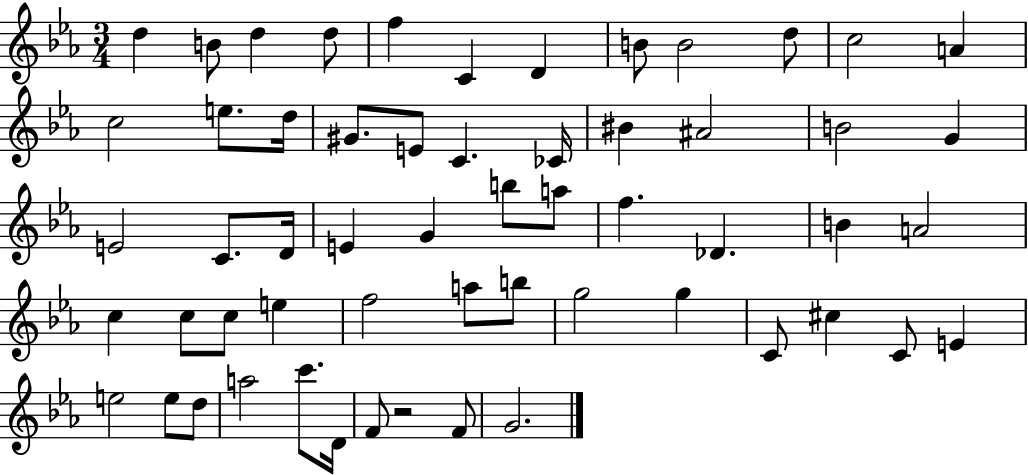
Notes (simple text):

D5/q B4/e D5/q D5/e F5/q C4/q D4/q B4/e B4/h D5/e C5/h A4/q C5/h E5/e. D5/s G#4/e. E4/e C4/q. Cb4/s B#4/q A#4/h B4/h G4/q E4/h C4/e. D4/s E4/q G4/q B5/e A5/e F5/q. Db4/q. B4/q A4/h C5/q C5/e C5/e E5/q F5/h A5/e B5/e G5/h G5/q C4/e C#5/q C4/e E4/q E5/h E5/e D5/e A5/h C6/e. D4/s F4/e R/h F4/e G4/h.